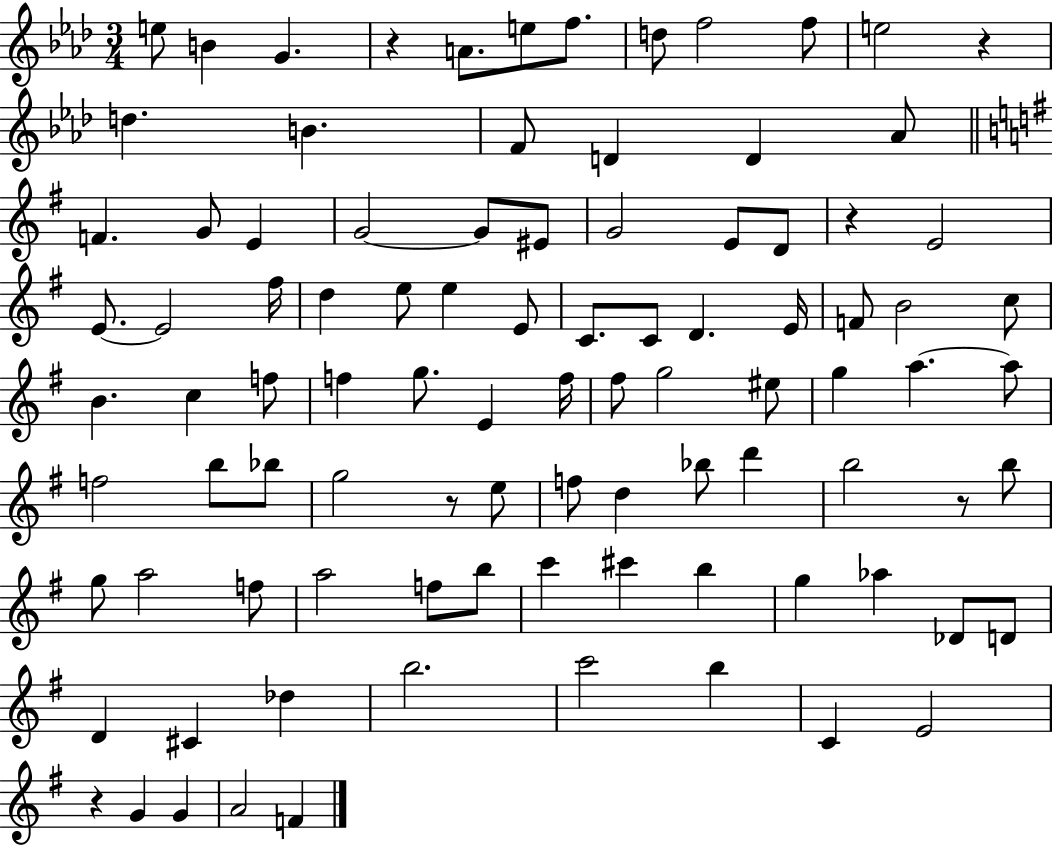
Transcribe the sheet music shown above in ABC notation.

X:1
T:
M:3/4
L:1/8
K:Ab
=e =B2 G3 | z2 =A3/2 =e f3/2 | =d f4 f | =e4 z2 |
=d3 =B3 | F =D2 =D2 A ||
K:Em
=F3 G E2 | G4- G ^E | G4 E D | z2 E4 |
E3/2- E4 f/2 | d2 e e2 E | C3/2 C D3 E/2 | =F B4 c |
B3 c2 =f | =f2 g3/2 E2 =f/2 | f g4 ^e | g2 a3- a |
=f4 b _b | g4 z e | =f d2 _b d'2 | b4 z b |
g a4 =f | a4 =f b | c'2 ^c'2 b2 | g2 _a2 _D =D |
D2 ^C2 _d2 | b6 | c'4 b2 | C2 E4 |
z2 G2 G2 | A4 =F2 |]